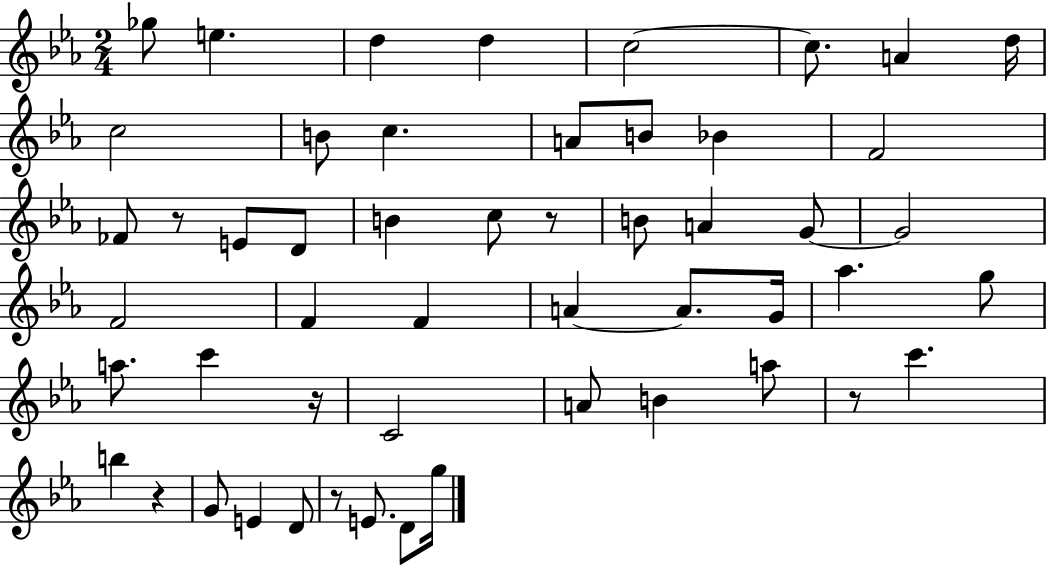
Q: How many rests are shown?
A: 6